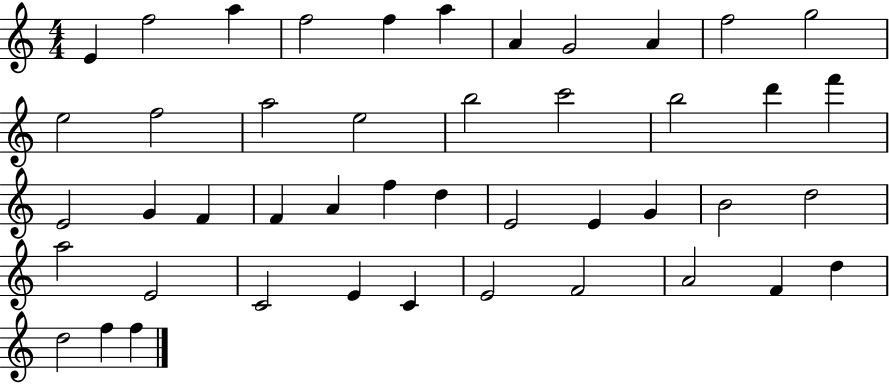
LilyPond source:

{
  \clef treble
  \numericTimeSignature
  \time 4/4
  \key c \major
  e'4 f''2 a''4 | f''2 f''4 a''4 | a'4 g'2 a'4 | f''2 g''2 | \break e''2 f''2 | a''2 e''2 | b''2 c'''2 | b''2 d'''4 f'''4 | \break e'2 g'4 f'4 | f'4 a'4 f''4 d''4 | e'2 e'4 g'4 | b'2 d''2 | \break a''2 e'2 | c'2 e'4 c'4 | e'2 f'2 | a'2 f'4 d''4 | \break d''2 f''4 f''4 | \bar "|."
}